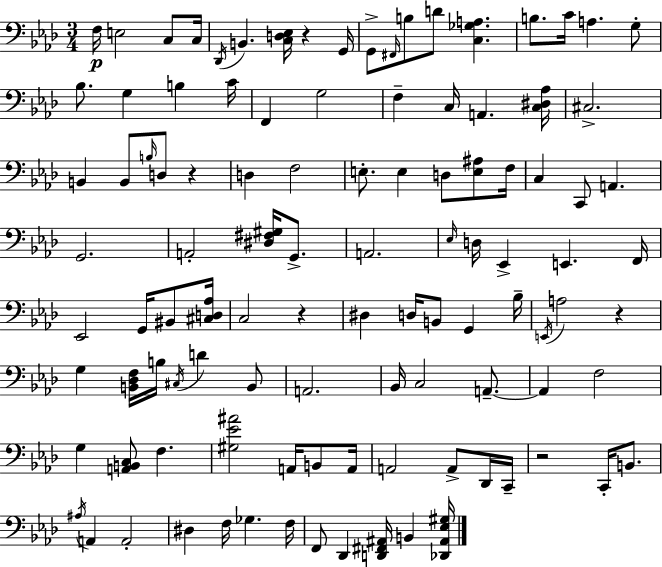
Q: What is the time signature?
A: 3/4